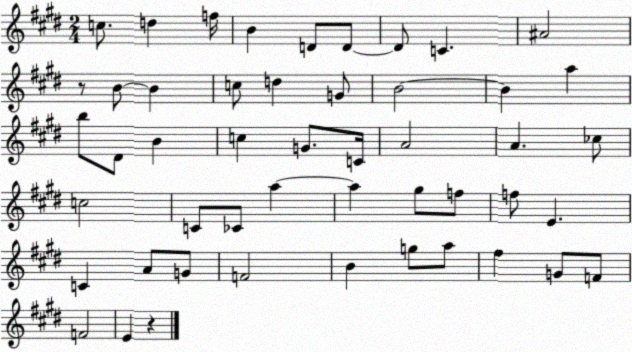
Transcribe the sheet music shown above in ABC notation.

X:1
T:
M:2/4
L:1/8
K:E
=c3/2 =d2 =f/2 | B2 =D =D- | =D =C3 | ^A4 |
z B- B2 | =c =d2 =G | B4- | B2 a2 |
b D B2 | =c2 =G3/2 =C/2 | A4 | A3 _c |
=c4 | =C _C a2- | a2 g =f | =f E3 |
=C2 A =G | =F4 | B2 =g a | f2 =G =F |
=F4 | E2 z2 |]